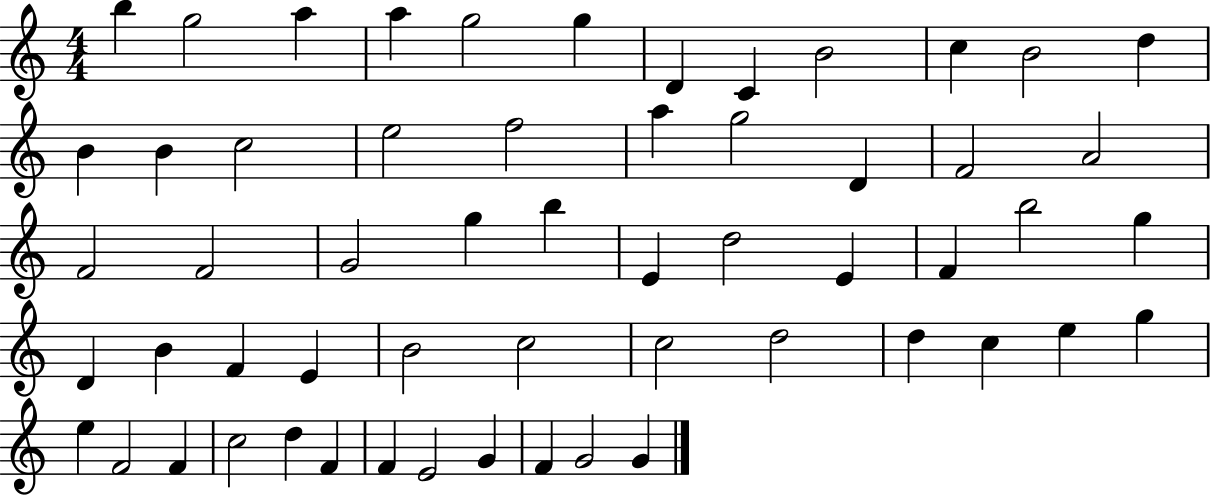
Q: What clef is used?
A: treble